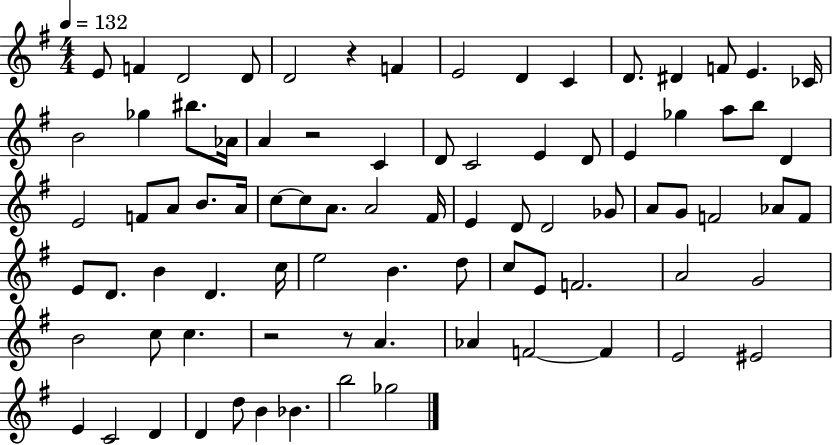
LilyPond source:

{
  \clef treble
  \numericTimeSignature
  \time 4/4
  \key g \major
  \tempo 4 = 132
  e'8 f'4 d'2 d'8 | d'2 r4 f'4 | e'2 d'4 c'4 | d'8. dis'4 f'8 e'4. ces'16 | \break b'2 ges''4 bis''8. aes'16 | a'4 r2 c'4 | d'8 c'2 e'4 d'8 | e'4 ges''4 a''8 b''8 d'4 | \break e'2 f'8 a'8 b'8. a'16 | c''8~ c''8 a'8. a'2 fis'16 | e'4 d'8 d'2 ges'8 | a'8 g'8 f'2 aes'8 f'8 | \break e'8 d'8. b'4 d'4. c''16 | e''2 b'4. d''8 | c''8 e'8 f'2. | a'2 g'2 | \break b'2 c''8 c''4. | r2 r8 a'4. | aes'4 f'2~ f'4 | e'2 eis'2 | \break e'4 c'2 d'4 | d'4 d''8 b'4 bes'4. | b''2 ges''2 | \bar "|."
}